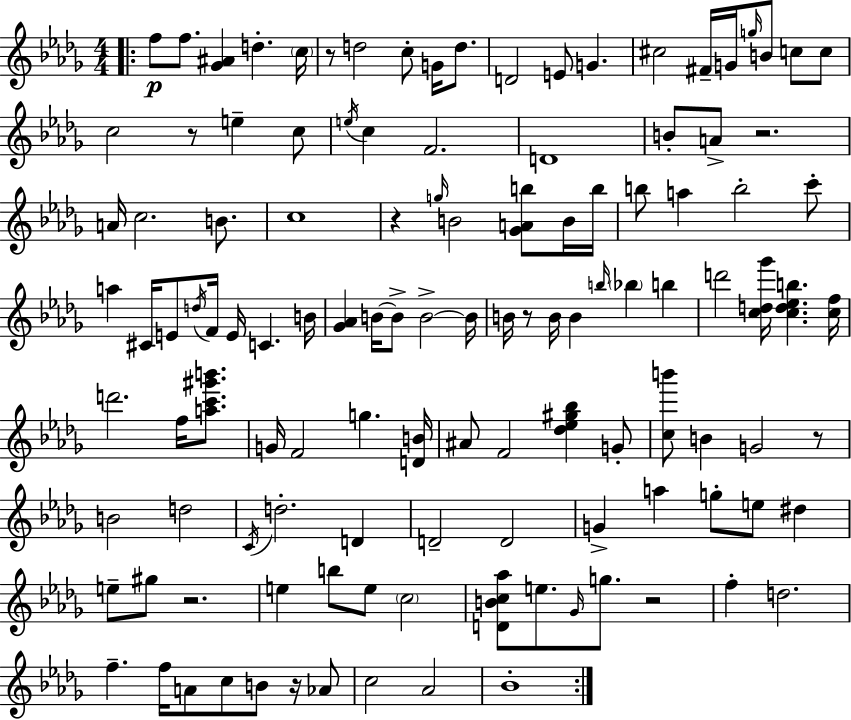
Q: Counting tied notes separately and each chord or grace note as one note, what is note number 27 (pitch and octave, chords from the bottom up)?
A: B4